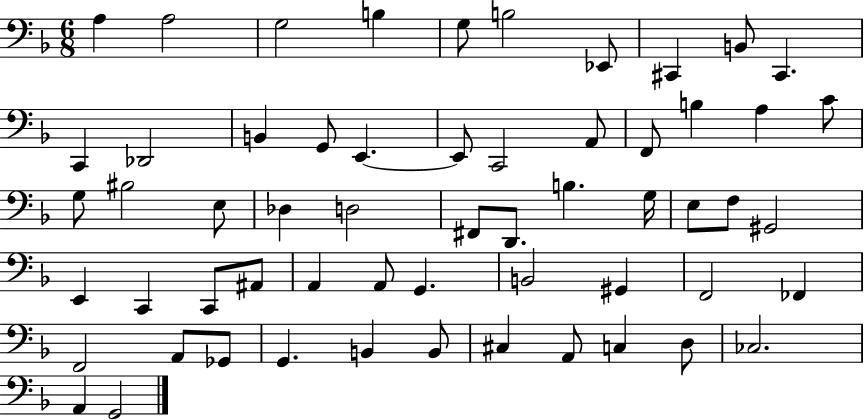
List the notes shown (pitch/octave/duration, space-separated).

A3/q A3/h G3/h B3/q G3/e B3/h Eb2/e C#2/q B2/e C#2/q. C2/q Db2/h B2/q G2/e E2/q. E2/e C2/h A2/e F2/e B3/q A3/q C4/e G3/e B#3/h E3/e Db3/q D3/h F#2/e D2/e. B3/q. G3/s E3/e F3/e G#2/h E2/q C2/q C2/e A#2/e A2/q A2/e G2/q. B2/h G#2/q F2/h Fb2/q F2/h A2/e Gb2/e G2/q. B2/q B2/e C#3/q A2/e C3/q D3/e Cb3/h. A2/q G2/h